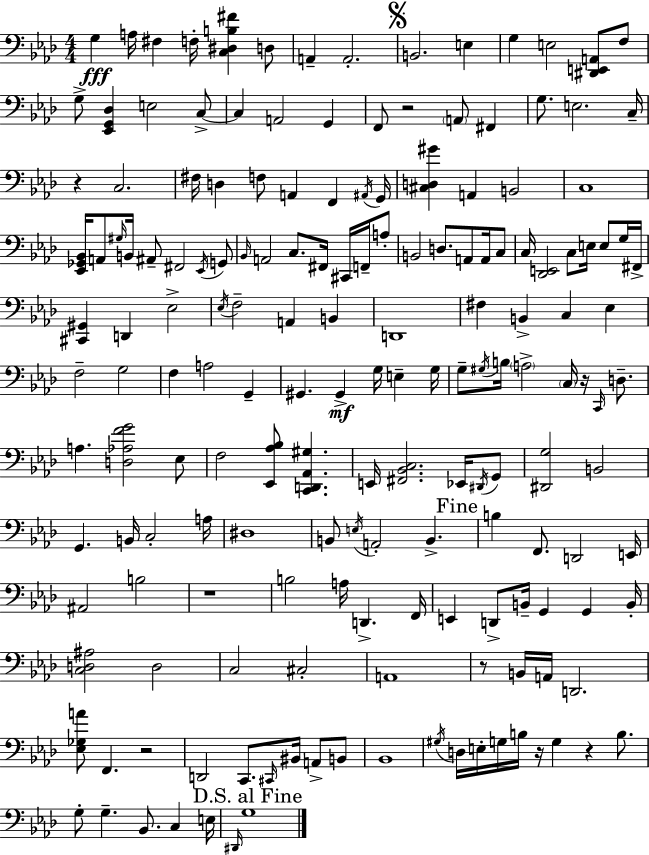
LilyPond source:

{
  \clef bass
  \numericTimeSignature
  \time 4/4
  \key aes \major
  g4\fff a16 fis4 f16-. <c dis b fis'>4 d8 | a,4-- a,2.-. | \mark \markup { \musicglyph "scripts.segno" } b,2. e4 | g4 e2 <dis, e, a,>8 f8 | \break g8-> <ees, g, des>4 e2 c8->~ | c4 a,2 g,4 | f,8 r2 \parenthesize a,8 fis,4 | g8. e2. c16-- | \break r4 c2. | fis16 d4 f8 a,4 f,4 \acciaccatura { ais,16 } g,16 | <cis d gis'>4 a,4 b,2 | c1 | \break <ees, ges, bes,>16 a,8 \grace { gis16 } b,16 ais,8-- fis,2 \acciaccatura { ees,16 } g,8 | \grace { bes,16 } a,2 c8. fis,16 cis,16 f,16-- a8-. | b,2 d8. a,8 a,16 c8 | c16 <des, e,>2 c8 e16 e8 g16 fis,16-> | \break <cis, gis,>4 d,4 ees2-> | \acciaccatura { ees16 } f2-- a,4 b,4 | d,1 | fis4 b,4-> c4 ees4 | \break f2-- g2 | f4 a2 g,4-- | gis,4. gis,4->\mf g16 e4-- g16 | g8-- \acciaccatura { gis16 } b16 \parenthesize a2-> \parenthesize c16 r16 \grace { c,16 } d8.-- | \break a4. <d aes f' g'>2 ees8 | f2 <ees, aes bes>8 <c, d, aes, gis>4. | e,16 <fis, bes, c>2. ees,16 \acciaccatura { dis,16 } g,8 | <dis, g>2 b,2 | \break g,4. b,16 c2-. a16 | dis1 | b,8 \acciaccatura { e16 } a,2-. b,4.-> | \once \override Score.RehearsalMark.break-visibility = #begin-of-line-invisible \once \override Score.RehearsalMark.self-alignment-X = #RIGHT \mark "Fine" b4 f,8. d,2 e,16 | \break ais,2 b2 | r1 | b2 a16 d,4.-> f,16 | e,4 d,8-> b,16-- g,4 g,4 b,16-. | \break <c d ais>2 d2 | c2 cis2-. | a,1 | r8 b,16 a,16 d,2. | \break <ees ges a'>8 f,4. r2 | d,2 c,8. \grace { cis,16 } bis,16 a,8-> b,8 | bes,1 | \acciaccatura { gis16 } d16 e16-. g16 b16 r16 g4 r4 b8. | \break g8-. g4.-- bes,8. c4 e16 | \grace { dis,16 } g1 | \once \override Score.RehearsalMark.break-visibility = #begin-of-line-invisible \once \override Score.RehearsalMark.self-alignment-X = #RIGHT \mark "D.S. al Fine" \bar "|."
}